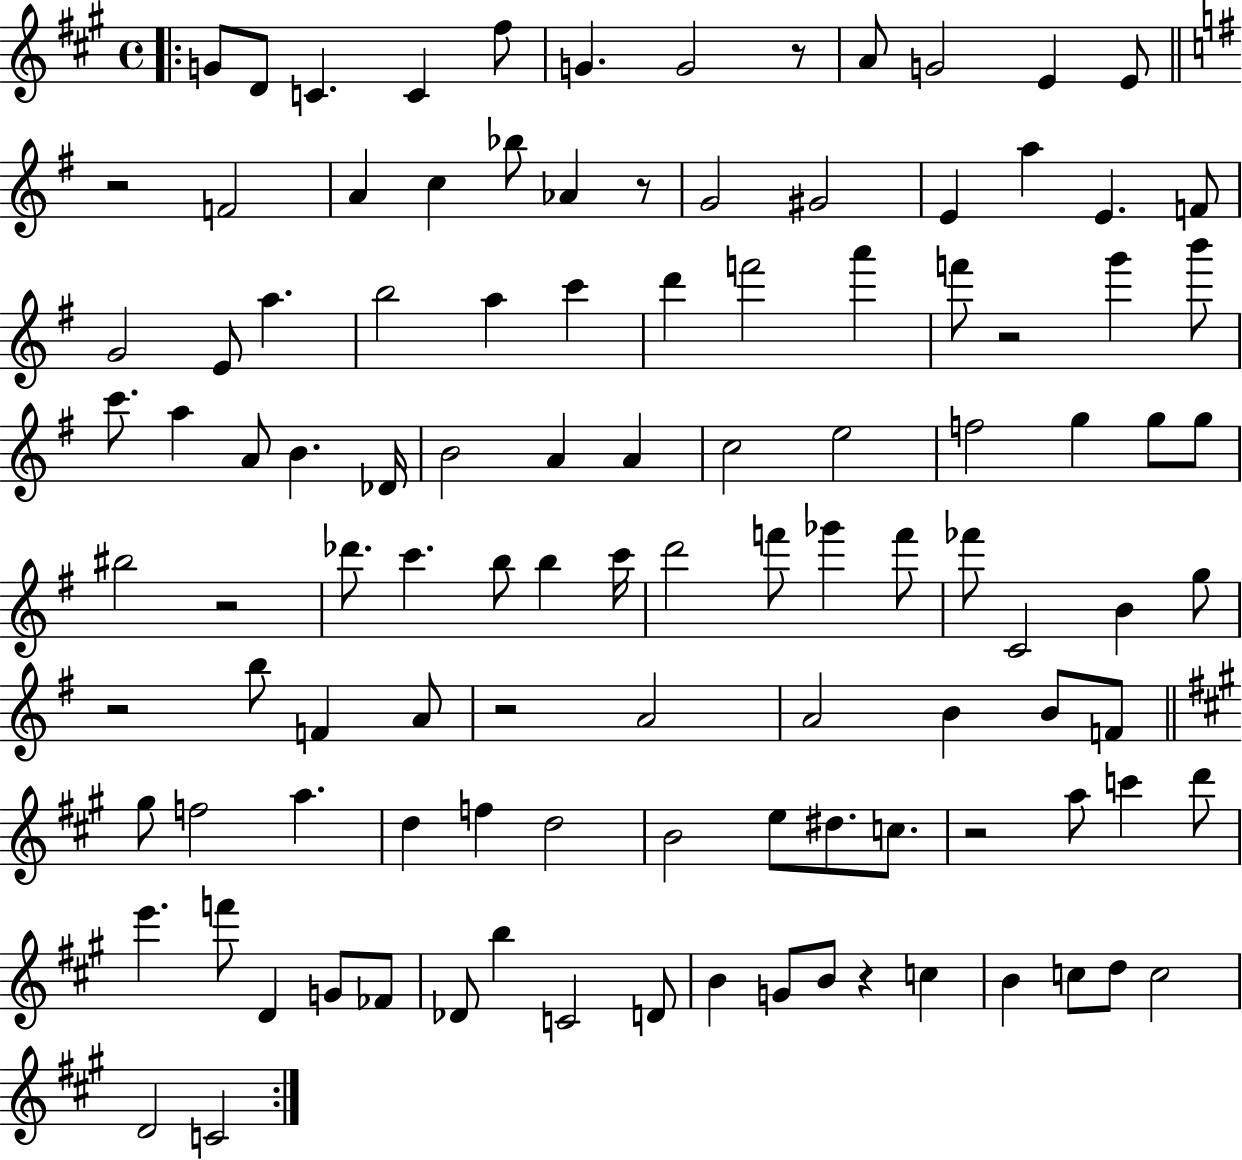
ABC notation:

X:1
T:
M:C
L:1/8
K:A
|: =G D =C3 =C2 f | =G3 =G4 z | A =G4 E2 E ||
K:Em
z4 =F4 | A2 c2 _b _A2 z | G4 ^G4 | E2 a2 E3 =F |
G4 E a3 | b4 a2 c'2 | d'2 =f'4 a'2 | =f' z4 g'2 b' |
c'3/2 a2 A B3 _D/2 | B4 A2 A2 | c4 e4 | =f4 g2 g g |
^b4 z4 | _d'3/2 c'3 b b2 c'/2 | d'4 =f' _g'2 =f' | _f' C4 B2 g |
z4 b =F2 A | z4 A4 | A4 B2 B =F ||
K:A
g =f4 a3 | d2 =f2 d4 | B4 e ^d3/2 =c3/2 | z4 a =c'2 d' |
e'3 =f' D2 =G _F | _D b2 =C4 =D | B2 =G B z2 =c2 | B2 =c d =c4 |
D4 =C4 :|